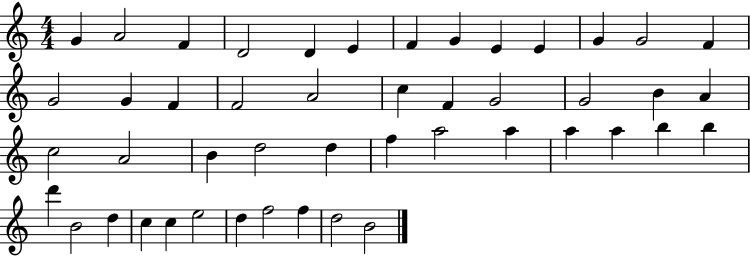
{
  \clef treble
  \numericTimeSignature
  \time 4/4
  \key c \major
  g'4 a'2 f'4 | d'2 d'4 e'4 | f'4 g'4 e'4 e'4 | g'4 g'2 f'4 | \break g'2 g'4 f'4 | f'2 a'2 | c''4 f'4 g'2 | g'2 b'4 a'4 | \break c''2 a'2 | b'4 d''2 d''4 | f''4 a''2 a''4 | a''4 a''4 b''4 b''4 | \break d'''4 b'2 d''4 | c''4 c''4 e''2 | d''4 f''2 f''4 | d''2 b'2 | \break \bar "|."
}